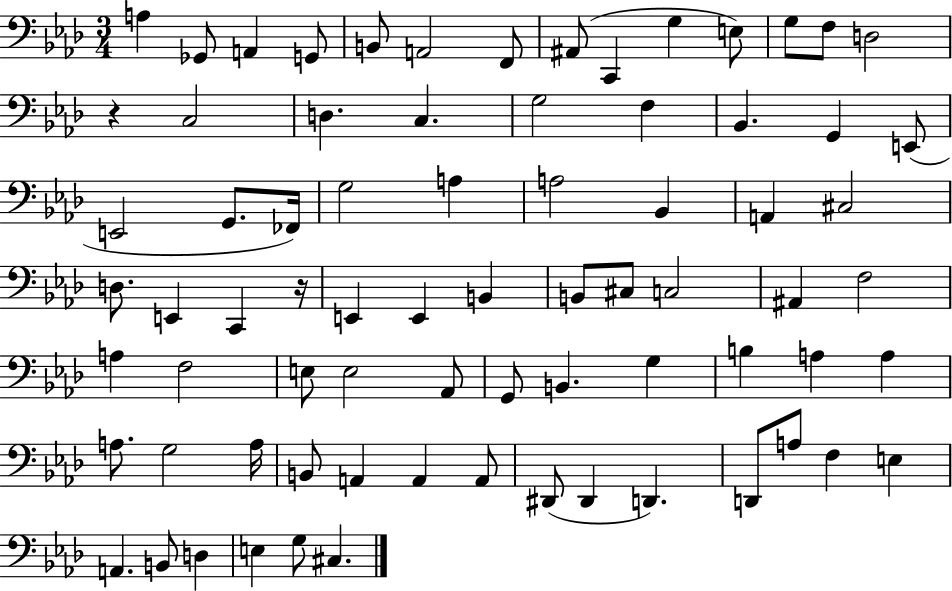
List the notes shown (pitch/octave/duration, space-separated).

A3/q Gb2/e A2/q G2/e B2/e A2/h F2/e A#2/e C2/q G3/q E3/e G3/e F3/e D3/h R/q C3/h D3/q. C3/q. G3/h F3/q Bb2/q. G2/q E2/e E2/h G2/e. Fb2/s G3/h A3/q A3/h Bb2/q A2/q C#3/h D3/e. E2/q C2/q R/s E2/q E2/q B2/q B2/e C#3/e C3/h A#2/q F3/h A3/q F3/h E3/e E3/h Ab2/e G2/e B2/q. G3/q B3/q A3/q A3/q A3/e. G3/h A3/s B2/e A2/q A2/q A2/e D#2/e D#2/q D2/q. D2/e A3/e F3/q E3/q A2/q. B2/e D3/q E3/q G3/e C#3/q.